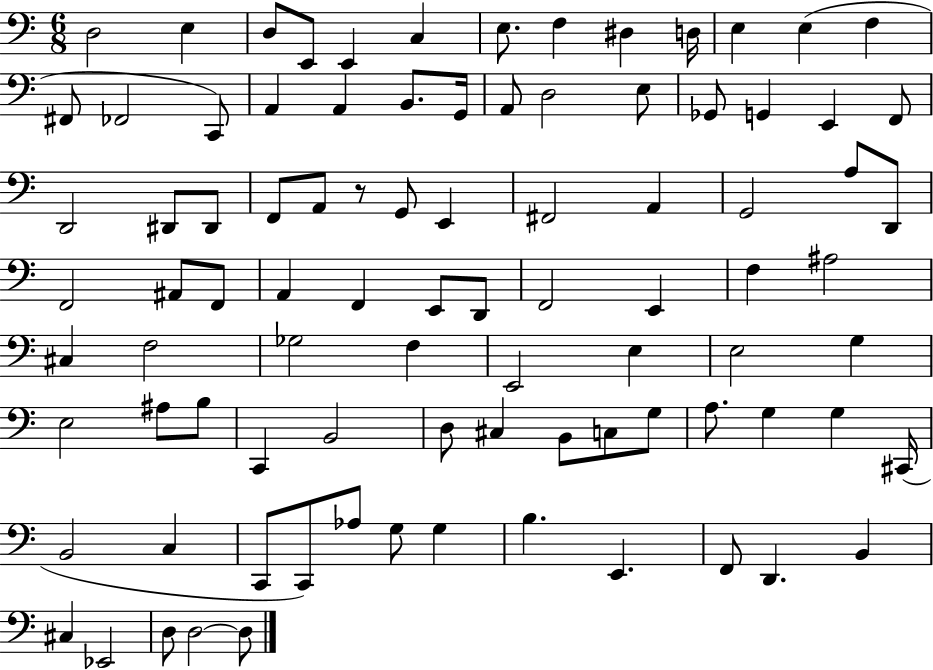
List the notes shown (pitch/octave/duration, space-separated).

D3/h E3/q D3/e E2/e E2/q C3/q E3/e. F3/q D#3/q D3/s E3/q E3/q F3/q F#2/e Fb2/h C2/e A2/q A2/q B2/e. G2/s A2/e D3/h E3/e Gb2/e G2/q E2/q F2/e D2/h D#2/e D#2/e F2/e A2/e R/e G2/e E2/q F#2/h A2/q G2/h A3/e D2/e F2/h A#2/e F2/e A2/q F2/q E2/e D2/e F2/h E2/q F3/q A#3/h C#3/q F3/h Gb3/h F3/q E2/h E3/q E3/h G3/q E3/h A#3/e B3/e C2/q B2/h D3/e C#3/q B2/e C3/e G3/e A3/e. G3/q G3/q C#2/s B2/h C3/q C2/e C2/e Ab3/e G3/e G3/q B3/q. E2/q. F2/e D2/q. B2/q C#3/q Eb2/h D3/e D3/h D3/e